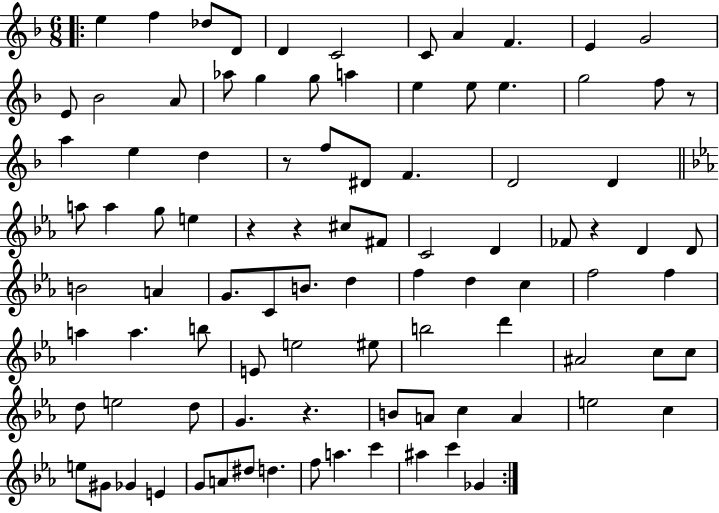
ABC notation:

X:1
T:
M:6/8
L:1/8
K:F
|: e2 f2 _d =D | D2 C4 | C A2 F3 | E2 G4 |
E B4 A | _a g2 g =a2 | e2 e e3 | g4 f z |
a2 e2 d2 | z f ^D F3 | D4 D2 ||
K:Cm
=a =a2 g =e2 | z2 z2 ^c ^F | C4 D2 | _F z2 D2 D |
=B4 =A2 | G3/2 C =B3/2 d2 | f2 d2 c2 | f4 f2 |
=a2 =a3 =b | =E =e4 ^e | =b4 d'2 | ^A4 c c |
d =e4 d | G3 z3 | =B =A c2 =A2 | =e4 c2 |
=e ^G _G2 =E2 | G =A ^d =d3 | f =a3 c'2 | ^a2 c'2 _G2 :|